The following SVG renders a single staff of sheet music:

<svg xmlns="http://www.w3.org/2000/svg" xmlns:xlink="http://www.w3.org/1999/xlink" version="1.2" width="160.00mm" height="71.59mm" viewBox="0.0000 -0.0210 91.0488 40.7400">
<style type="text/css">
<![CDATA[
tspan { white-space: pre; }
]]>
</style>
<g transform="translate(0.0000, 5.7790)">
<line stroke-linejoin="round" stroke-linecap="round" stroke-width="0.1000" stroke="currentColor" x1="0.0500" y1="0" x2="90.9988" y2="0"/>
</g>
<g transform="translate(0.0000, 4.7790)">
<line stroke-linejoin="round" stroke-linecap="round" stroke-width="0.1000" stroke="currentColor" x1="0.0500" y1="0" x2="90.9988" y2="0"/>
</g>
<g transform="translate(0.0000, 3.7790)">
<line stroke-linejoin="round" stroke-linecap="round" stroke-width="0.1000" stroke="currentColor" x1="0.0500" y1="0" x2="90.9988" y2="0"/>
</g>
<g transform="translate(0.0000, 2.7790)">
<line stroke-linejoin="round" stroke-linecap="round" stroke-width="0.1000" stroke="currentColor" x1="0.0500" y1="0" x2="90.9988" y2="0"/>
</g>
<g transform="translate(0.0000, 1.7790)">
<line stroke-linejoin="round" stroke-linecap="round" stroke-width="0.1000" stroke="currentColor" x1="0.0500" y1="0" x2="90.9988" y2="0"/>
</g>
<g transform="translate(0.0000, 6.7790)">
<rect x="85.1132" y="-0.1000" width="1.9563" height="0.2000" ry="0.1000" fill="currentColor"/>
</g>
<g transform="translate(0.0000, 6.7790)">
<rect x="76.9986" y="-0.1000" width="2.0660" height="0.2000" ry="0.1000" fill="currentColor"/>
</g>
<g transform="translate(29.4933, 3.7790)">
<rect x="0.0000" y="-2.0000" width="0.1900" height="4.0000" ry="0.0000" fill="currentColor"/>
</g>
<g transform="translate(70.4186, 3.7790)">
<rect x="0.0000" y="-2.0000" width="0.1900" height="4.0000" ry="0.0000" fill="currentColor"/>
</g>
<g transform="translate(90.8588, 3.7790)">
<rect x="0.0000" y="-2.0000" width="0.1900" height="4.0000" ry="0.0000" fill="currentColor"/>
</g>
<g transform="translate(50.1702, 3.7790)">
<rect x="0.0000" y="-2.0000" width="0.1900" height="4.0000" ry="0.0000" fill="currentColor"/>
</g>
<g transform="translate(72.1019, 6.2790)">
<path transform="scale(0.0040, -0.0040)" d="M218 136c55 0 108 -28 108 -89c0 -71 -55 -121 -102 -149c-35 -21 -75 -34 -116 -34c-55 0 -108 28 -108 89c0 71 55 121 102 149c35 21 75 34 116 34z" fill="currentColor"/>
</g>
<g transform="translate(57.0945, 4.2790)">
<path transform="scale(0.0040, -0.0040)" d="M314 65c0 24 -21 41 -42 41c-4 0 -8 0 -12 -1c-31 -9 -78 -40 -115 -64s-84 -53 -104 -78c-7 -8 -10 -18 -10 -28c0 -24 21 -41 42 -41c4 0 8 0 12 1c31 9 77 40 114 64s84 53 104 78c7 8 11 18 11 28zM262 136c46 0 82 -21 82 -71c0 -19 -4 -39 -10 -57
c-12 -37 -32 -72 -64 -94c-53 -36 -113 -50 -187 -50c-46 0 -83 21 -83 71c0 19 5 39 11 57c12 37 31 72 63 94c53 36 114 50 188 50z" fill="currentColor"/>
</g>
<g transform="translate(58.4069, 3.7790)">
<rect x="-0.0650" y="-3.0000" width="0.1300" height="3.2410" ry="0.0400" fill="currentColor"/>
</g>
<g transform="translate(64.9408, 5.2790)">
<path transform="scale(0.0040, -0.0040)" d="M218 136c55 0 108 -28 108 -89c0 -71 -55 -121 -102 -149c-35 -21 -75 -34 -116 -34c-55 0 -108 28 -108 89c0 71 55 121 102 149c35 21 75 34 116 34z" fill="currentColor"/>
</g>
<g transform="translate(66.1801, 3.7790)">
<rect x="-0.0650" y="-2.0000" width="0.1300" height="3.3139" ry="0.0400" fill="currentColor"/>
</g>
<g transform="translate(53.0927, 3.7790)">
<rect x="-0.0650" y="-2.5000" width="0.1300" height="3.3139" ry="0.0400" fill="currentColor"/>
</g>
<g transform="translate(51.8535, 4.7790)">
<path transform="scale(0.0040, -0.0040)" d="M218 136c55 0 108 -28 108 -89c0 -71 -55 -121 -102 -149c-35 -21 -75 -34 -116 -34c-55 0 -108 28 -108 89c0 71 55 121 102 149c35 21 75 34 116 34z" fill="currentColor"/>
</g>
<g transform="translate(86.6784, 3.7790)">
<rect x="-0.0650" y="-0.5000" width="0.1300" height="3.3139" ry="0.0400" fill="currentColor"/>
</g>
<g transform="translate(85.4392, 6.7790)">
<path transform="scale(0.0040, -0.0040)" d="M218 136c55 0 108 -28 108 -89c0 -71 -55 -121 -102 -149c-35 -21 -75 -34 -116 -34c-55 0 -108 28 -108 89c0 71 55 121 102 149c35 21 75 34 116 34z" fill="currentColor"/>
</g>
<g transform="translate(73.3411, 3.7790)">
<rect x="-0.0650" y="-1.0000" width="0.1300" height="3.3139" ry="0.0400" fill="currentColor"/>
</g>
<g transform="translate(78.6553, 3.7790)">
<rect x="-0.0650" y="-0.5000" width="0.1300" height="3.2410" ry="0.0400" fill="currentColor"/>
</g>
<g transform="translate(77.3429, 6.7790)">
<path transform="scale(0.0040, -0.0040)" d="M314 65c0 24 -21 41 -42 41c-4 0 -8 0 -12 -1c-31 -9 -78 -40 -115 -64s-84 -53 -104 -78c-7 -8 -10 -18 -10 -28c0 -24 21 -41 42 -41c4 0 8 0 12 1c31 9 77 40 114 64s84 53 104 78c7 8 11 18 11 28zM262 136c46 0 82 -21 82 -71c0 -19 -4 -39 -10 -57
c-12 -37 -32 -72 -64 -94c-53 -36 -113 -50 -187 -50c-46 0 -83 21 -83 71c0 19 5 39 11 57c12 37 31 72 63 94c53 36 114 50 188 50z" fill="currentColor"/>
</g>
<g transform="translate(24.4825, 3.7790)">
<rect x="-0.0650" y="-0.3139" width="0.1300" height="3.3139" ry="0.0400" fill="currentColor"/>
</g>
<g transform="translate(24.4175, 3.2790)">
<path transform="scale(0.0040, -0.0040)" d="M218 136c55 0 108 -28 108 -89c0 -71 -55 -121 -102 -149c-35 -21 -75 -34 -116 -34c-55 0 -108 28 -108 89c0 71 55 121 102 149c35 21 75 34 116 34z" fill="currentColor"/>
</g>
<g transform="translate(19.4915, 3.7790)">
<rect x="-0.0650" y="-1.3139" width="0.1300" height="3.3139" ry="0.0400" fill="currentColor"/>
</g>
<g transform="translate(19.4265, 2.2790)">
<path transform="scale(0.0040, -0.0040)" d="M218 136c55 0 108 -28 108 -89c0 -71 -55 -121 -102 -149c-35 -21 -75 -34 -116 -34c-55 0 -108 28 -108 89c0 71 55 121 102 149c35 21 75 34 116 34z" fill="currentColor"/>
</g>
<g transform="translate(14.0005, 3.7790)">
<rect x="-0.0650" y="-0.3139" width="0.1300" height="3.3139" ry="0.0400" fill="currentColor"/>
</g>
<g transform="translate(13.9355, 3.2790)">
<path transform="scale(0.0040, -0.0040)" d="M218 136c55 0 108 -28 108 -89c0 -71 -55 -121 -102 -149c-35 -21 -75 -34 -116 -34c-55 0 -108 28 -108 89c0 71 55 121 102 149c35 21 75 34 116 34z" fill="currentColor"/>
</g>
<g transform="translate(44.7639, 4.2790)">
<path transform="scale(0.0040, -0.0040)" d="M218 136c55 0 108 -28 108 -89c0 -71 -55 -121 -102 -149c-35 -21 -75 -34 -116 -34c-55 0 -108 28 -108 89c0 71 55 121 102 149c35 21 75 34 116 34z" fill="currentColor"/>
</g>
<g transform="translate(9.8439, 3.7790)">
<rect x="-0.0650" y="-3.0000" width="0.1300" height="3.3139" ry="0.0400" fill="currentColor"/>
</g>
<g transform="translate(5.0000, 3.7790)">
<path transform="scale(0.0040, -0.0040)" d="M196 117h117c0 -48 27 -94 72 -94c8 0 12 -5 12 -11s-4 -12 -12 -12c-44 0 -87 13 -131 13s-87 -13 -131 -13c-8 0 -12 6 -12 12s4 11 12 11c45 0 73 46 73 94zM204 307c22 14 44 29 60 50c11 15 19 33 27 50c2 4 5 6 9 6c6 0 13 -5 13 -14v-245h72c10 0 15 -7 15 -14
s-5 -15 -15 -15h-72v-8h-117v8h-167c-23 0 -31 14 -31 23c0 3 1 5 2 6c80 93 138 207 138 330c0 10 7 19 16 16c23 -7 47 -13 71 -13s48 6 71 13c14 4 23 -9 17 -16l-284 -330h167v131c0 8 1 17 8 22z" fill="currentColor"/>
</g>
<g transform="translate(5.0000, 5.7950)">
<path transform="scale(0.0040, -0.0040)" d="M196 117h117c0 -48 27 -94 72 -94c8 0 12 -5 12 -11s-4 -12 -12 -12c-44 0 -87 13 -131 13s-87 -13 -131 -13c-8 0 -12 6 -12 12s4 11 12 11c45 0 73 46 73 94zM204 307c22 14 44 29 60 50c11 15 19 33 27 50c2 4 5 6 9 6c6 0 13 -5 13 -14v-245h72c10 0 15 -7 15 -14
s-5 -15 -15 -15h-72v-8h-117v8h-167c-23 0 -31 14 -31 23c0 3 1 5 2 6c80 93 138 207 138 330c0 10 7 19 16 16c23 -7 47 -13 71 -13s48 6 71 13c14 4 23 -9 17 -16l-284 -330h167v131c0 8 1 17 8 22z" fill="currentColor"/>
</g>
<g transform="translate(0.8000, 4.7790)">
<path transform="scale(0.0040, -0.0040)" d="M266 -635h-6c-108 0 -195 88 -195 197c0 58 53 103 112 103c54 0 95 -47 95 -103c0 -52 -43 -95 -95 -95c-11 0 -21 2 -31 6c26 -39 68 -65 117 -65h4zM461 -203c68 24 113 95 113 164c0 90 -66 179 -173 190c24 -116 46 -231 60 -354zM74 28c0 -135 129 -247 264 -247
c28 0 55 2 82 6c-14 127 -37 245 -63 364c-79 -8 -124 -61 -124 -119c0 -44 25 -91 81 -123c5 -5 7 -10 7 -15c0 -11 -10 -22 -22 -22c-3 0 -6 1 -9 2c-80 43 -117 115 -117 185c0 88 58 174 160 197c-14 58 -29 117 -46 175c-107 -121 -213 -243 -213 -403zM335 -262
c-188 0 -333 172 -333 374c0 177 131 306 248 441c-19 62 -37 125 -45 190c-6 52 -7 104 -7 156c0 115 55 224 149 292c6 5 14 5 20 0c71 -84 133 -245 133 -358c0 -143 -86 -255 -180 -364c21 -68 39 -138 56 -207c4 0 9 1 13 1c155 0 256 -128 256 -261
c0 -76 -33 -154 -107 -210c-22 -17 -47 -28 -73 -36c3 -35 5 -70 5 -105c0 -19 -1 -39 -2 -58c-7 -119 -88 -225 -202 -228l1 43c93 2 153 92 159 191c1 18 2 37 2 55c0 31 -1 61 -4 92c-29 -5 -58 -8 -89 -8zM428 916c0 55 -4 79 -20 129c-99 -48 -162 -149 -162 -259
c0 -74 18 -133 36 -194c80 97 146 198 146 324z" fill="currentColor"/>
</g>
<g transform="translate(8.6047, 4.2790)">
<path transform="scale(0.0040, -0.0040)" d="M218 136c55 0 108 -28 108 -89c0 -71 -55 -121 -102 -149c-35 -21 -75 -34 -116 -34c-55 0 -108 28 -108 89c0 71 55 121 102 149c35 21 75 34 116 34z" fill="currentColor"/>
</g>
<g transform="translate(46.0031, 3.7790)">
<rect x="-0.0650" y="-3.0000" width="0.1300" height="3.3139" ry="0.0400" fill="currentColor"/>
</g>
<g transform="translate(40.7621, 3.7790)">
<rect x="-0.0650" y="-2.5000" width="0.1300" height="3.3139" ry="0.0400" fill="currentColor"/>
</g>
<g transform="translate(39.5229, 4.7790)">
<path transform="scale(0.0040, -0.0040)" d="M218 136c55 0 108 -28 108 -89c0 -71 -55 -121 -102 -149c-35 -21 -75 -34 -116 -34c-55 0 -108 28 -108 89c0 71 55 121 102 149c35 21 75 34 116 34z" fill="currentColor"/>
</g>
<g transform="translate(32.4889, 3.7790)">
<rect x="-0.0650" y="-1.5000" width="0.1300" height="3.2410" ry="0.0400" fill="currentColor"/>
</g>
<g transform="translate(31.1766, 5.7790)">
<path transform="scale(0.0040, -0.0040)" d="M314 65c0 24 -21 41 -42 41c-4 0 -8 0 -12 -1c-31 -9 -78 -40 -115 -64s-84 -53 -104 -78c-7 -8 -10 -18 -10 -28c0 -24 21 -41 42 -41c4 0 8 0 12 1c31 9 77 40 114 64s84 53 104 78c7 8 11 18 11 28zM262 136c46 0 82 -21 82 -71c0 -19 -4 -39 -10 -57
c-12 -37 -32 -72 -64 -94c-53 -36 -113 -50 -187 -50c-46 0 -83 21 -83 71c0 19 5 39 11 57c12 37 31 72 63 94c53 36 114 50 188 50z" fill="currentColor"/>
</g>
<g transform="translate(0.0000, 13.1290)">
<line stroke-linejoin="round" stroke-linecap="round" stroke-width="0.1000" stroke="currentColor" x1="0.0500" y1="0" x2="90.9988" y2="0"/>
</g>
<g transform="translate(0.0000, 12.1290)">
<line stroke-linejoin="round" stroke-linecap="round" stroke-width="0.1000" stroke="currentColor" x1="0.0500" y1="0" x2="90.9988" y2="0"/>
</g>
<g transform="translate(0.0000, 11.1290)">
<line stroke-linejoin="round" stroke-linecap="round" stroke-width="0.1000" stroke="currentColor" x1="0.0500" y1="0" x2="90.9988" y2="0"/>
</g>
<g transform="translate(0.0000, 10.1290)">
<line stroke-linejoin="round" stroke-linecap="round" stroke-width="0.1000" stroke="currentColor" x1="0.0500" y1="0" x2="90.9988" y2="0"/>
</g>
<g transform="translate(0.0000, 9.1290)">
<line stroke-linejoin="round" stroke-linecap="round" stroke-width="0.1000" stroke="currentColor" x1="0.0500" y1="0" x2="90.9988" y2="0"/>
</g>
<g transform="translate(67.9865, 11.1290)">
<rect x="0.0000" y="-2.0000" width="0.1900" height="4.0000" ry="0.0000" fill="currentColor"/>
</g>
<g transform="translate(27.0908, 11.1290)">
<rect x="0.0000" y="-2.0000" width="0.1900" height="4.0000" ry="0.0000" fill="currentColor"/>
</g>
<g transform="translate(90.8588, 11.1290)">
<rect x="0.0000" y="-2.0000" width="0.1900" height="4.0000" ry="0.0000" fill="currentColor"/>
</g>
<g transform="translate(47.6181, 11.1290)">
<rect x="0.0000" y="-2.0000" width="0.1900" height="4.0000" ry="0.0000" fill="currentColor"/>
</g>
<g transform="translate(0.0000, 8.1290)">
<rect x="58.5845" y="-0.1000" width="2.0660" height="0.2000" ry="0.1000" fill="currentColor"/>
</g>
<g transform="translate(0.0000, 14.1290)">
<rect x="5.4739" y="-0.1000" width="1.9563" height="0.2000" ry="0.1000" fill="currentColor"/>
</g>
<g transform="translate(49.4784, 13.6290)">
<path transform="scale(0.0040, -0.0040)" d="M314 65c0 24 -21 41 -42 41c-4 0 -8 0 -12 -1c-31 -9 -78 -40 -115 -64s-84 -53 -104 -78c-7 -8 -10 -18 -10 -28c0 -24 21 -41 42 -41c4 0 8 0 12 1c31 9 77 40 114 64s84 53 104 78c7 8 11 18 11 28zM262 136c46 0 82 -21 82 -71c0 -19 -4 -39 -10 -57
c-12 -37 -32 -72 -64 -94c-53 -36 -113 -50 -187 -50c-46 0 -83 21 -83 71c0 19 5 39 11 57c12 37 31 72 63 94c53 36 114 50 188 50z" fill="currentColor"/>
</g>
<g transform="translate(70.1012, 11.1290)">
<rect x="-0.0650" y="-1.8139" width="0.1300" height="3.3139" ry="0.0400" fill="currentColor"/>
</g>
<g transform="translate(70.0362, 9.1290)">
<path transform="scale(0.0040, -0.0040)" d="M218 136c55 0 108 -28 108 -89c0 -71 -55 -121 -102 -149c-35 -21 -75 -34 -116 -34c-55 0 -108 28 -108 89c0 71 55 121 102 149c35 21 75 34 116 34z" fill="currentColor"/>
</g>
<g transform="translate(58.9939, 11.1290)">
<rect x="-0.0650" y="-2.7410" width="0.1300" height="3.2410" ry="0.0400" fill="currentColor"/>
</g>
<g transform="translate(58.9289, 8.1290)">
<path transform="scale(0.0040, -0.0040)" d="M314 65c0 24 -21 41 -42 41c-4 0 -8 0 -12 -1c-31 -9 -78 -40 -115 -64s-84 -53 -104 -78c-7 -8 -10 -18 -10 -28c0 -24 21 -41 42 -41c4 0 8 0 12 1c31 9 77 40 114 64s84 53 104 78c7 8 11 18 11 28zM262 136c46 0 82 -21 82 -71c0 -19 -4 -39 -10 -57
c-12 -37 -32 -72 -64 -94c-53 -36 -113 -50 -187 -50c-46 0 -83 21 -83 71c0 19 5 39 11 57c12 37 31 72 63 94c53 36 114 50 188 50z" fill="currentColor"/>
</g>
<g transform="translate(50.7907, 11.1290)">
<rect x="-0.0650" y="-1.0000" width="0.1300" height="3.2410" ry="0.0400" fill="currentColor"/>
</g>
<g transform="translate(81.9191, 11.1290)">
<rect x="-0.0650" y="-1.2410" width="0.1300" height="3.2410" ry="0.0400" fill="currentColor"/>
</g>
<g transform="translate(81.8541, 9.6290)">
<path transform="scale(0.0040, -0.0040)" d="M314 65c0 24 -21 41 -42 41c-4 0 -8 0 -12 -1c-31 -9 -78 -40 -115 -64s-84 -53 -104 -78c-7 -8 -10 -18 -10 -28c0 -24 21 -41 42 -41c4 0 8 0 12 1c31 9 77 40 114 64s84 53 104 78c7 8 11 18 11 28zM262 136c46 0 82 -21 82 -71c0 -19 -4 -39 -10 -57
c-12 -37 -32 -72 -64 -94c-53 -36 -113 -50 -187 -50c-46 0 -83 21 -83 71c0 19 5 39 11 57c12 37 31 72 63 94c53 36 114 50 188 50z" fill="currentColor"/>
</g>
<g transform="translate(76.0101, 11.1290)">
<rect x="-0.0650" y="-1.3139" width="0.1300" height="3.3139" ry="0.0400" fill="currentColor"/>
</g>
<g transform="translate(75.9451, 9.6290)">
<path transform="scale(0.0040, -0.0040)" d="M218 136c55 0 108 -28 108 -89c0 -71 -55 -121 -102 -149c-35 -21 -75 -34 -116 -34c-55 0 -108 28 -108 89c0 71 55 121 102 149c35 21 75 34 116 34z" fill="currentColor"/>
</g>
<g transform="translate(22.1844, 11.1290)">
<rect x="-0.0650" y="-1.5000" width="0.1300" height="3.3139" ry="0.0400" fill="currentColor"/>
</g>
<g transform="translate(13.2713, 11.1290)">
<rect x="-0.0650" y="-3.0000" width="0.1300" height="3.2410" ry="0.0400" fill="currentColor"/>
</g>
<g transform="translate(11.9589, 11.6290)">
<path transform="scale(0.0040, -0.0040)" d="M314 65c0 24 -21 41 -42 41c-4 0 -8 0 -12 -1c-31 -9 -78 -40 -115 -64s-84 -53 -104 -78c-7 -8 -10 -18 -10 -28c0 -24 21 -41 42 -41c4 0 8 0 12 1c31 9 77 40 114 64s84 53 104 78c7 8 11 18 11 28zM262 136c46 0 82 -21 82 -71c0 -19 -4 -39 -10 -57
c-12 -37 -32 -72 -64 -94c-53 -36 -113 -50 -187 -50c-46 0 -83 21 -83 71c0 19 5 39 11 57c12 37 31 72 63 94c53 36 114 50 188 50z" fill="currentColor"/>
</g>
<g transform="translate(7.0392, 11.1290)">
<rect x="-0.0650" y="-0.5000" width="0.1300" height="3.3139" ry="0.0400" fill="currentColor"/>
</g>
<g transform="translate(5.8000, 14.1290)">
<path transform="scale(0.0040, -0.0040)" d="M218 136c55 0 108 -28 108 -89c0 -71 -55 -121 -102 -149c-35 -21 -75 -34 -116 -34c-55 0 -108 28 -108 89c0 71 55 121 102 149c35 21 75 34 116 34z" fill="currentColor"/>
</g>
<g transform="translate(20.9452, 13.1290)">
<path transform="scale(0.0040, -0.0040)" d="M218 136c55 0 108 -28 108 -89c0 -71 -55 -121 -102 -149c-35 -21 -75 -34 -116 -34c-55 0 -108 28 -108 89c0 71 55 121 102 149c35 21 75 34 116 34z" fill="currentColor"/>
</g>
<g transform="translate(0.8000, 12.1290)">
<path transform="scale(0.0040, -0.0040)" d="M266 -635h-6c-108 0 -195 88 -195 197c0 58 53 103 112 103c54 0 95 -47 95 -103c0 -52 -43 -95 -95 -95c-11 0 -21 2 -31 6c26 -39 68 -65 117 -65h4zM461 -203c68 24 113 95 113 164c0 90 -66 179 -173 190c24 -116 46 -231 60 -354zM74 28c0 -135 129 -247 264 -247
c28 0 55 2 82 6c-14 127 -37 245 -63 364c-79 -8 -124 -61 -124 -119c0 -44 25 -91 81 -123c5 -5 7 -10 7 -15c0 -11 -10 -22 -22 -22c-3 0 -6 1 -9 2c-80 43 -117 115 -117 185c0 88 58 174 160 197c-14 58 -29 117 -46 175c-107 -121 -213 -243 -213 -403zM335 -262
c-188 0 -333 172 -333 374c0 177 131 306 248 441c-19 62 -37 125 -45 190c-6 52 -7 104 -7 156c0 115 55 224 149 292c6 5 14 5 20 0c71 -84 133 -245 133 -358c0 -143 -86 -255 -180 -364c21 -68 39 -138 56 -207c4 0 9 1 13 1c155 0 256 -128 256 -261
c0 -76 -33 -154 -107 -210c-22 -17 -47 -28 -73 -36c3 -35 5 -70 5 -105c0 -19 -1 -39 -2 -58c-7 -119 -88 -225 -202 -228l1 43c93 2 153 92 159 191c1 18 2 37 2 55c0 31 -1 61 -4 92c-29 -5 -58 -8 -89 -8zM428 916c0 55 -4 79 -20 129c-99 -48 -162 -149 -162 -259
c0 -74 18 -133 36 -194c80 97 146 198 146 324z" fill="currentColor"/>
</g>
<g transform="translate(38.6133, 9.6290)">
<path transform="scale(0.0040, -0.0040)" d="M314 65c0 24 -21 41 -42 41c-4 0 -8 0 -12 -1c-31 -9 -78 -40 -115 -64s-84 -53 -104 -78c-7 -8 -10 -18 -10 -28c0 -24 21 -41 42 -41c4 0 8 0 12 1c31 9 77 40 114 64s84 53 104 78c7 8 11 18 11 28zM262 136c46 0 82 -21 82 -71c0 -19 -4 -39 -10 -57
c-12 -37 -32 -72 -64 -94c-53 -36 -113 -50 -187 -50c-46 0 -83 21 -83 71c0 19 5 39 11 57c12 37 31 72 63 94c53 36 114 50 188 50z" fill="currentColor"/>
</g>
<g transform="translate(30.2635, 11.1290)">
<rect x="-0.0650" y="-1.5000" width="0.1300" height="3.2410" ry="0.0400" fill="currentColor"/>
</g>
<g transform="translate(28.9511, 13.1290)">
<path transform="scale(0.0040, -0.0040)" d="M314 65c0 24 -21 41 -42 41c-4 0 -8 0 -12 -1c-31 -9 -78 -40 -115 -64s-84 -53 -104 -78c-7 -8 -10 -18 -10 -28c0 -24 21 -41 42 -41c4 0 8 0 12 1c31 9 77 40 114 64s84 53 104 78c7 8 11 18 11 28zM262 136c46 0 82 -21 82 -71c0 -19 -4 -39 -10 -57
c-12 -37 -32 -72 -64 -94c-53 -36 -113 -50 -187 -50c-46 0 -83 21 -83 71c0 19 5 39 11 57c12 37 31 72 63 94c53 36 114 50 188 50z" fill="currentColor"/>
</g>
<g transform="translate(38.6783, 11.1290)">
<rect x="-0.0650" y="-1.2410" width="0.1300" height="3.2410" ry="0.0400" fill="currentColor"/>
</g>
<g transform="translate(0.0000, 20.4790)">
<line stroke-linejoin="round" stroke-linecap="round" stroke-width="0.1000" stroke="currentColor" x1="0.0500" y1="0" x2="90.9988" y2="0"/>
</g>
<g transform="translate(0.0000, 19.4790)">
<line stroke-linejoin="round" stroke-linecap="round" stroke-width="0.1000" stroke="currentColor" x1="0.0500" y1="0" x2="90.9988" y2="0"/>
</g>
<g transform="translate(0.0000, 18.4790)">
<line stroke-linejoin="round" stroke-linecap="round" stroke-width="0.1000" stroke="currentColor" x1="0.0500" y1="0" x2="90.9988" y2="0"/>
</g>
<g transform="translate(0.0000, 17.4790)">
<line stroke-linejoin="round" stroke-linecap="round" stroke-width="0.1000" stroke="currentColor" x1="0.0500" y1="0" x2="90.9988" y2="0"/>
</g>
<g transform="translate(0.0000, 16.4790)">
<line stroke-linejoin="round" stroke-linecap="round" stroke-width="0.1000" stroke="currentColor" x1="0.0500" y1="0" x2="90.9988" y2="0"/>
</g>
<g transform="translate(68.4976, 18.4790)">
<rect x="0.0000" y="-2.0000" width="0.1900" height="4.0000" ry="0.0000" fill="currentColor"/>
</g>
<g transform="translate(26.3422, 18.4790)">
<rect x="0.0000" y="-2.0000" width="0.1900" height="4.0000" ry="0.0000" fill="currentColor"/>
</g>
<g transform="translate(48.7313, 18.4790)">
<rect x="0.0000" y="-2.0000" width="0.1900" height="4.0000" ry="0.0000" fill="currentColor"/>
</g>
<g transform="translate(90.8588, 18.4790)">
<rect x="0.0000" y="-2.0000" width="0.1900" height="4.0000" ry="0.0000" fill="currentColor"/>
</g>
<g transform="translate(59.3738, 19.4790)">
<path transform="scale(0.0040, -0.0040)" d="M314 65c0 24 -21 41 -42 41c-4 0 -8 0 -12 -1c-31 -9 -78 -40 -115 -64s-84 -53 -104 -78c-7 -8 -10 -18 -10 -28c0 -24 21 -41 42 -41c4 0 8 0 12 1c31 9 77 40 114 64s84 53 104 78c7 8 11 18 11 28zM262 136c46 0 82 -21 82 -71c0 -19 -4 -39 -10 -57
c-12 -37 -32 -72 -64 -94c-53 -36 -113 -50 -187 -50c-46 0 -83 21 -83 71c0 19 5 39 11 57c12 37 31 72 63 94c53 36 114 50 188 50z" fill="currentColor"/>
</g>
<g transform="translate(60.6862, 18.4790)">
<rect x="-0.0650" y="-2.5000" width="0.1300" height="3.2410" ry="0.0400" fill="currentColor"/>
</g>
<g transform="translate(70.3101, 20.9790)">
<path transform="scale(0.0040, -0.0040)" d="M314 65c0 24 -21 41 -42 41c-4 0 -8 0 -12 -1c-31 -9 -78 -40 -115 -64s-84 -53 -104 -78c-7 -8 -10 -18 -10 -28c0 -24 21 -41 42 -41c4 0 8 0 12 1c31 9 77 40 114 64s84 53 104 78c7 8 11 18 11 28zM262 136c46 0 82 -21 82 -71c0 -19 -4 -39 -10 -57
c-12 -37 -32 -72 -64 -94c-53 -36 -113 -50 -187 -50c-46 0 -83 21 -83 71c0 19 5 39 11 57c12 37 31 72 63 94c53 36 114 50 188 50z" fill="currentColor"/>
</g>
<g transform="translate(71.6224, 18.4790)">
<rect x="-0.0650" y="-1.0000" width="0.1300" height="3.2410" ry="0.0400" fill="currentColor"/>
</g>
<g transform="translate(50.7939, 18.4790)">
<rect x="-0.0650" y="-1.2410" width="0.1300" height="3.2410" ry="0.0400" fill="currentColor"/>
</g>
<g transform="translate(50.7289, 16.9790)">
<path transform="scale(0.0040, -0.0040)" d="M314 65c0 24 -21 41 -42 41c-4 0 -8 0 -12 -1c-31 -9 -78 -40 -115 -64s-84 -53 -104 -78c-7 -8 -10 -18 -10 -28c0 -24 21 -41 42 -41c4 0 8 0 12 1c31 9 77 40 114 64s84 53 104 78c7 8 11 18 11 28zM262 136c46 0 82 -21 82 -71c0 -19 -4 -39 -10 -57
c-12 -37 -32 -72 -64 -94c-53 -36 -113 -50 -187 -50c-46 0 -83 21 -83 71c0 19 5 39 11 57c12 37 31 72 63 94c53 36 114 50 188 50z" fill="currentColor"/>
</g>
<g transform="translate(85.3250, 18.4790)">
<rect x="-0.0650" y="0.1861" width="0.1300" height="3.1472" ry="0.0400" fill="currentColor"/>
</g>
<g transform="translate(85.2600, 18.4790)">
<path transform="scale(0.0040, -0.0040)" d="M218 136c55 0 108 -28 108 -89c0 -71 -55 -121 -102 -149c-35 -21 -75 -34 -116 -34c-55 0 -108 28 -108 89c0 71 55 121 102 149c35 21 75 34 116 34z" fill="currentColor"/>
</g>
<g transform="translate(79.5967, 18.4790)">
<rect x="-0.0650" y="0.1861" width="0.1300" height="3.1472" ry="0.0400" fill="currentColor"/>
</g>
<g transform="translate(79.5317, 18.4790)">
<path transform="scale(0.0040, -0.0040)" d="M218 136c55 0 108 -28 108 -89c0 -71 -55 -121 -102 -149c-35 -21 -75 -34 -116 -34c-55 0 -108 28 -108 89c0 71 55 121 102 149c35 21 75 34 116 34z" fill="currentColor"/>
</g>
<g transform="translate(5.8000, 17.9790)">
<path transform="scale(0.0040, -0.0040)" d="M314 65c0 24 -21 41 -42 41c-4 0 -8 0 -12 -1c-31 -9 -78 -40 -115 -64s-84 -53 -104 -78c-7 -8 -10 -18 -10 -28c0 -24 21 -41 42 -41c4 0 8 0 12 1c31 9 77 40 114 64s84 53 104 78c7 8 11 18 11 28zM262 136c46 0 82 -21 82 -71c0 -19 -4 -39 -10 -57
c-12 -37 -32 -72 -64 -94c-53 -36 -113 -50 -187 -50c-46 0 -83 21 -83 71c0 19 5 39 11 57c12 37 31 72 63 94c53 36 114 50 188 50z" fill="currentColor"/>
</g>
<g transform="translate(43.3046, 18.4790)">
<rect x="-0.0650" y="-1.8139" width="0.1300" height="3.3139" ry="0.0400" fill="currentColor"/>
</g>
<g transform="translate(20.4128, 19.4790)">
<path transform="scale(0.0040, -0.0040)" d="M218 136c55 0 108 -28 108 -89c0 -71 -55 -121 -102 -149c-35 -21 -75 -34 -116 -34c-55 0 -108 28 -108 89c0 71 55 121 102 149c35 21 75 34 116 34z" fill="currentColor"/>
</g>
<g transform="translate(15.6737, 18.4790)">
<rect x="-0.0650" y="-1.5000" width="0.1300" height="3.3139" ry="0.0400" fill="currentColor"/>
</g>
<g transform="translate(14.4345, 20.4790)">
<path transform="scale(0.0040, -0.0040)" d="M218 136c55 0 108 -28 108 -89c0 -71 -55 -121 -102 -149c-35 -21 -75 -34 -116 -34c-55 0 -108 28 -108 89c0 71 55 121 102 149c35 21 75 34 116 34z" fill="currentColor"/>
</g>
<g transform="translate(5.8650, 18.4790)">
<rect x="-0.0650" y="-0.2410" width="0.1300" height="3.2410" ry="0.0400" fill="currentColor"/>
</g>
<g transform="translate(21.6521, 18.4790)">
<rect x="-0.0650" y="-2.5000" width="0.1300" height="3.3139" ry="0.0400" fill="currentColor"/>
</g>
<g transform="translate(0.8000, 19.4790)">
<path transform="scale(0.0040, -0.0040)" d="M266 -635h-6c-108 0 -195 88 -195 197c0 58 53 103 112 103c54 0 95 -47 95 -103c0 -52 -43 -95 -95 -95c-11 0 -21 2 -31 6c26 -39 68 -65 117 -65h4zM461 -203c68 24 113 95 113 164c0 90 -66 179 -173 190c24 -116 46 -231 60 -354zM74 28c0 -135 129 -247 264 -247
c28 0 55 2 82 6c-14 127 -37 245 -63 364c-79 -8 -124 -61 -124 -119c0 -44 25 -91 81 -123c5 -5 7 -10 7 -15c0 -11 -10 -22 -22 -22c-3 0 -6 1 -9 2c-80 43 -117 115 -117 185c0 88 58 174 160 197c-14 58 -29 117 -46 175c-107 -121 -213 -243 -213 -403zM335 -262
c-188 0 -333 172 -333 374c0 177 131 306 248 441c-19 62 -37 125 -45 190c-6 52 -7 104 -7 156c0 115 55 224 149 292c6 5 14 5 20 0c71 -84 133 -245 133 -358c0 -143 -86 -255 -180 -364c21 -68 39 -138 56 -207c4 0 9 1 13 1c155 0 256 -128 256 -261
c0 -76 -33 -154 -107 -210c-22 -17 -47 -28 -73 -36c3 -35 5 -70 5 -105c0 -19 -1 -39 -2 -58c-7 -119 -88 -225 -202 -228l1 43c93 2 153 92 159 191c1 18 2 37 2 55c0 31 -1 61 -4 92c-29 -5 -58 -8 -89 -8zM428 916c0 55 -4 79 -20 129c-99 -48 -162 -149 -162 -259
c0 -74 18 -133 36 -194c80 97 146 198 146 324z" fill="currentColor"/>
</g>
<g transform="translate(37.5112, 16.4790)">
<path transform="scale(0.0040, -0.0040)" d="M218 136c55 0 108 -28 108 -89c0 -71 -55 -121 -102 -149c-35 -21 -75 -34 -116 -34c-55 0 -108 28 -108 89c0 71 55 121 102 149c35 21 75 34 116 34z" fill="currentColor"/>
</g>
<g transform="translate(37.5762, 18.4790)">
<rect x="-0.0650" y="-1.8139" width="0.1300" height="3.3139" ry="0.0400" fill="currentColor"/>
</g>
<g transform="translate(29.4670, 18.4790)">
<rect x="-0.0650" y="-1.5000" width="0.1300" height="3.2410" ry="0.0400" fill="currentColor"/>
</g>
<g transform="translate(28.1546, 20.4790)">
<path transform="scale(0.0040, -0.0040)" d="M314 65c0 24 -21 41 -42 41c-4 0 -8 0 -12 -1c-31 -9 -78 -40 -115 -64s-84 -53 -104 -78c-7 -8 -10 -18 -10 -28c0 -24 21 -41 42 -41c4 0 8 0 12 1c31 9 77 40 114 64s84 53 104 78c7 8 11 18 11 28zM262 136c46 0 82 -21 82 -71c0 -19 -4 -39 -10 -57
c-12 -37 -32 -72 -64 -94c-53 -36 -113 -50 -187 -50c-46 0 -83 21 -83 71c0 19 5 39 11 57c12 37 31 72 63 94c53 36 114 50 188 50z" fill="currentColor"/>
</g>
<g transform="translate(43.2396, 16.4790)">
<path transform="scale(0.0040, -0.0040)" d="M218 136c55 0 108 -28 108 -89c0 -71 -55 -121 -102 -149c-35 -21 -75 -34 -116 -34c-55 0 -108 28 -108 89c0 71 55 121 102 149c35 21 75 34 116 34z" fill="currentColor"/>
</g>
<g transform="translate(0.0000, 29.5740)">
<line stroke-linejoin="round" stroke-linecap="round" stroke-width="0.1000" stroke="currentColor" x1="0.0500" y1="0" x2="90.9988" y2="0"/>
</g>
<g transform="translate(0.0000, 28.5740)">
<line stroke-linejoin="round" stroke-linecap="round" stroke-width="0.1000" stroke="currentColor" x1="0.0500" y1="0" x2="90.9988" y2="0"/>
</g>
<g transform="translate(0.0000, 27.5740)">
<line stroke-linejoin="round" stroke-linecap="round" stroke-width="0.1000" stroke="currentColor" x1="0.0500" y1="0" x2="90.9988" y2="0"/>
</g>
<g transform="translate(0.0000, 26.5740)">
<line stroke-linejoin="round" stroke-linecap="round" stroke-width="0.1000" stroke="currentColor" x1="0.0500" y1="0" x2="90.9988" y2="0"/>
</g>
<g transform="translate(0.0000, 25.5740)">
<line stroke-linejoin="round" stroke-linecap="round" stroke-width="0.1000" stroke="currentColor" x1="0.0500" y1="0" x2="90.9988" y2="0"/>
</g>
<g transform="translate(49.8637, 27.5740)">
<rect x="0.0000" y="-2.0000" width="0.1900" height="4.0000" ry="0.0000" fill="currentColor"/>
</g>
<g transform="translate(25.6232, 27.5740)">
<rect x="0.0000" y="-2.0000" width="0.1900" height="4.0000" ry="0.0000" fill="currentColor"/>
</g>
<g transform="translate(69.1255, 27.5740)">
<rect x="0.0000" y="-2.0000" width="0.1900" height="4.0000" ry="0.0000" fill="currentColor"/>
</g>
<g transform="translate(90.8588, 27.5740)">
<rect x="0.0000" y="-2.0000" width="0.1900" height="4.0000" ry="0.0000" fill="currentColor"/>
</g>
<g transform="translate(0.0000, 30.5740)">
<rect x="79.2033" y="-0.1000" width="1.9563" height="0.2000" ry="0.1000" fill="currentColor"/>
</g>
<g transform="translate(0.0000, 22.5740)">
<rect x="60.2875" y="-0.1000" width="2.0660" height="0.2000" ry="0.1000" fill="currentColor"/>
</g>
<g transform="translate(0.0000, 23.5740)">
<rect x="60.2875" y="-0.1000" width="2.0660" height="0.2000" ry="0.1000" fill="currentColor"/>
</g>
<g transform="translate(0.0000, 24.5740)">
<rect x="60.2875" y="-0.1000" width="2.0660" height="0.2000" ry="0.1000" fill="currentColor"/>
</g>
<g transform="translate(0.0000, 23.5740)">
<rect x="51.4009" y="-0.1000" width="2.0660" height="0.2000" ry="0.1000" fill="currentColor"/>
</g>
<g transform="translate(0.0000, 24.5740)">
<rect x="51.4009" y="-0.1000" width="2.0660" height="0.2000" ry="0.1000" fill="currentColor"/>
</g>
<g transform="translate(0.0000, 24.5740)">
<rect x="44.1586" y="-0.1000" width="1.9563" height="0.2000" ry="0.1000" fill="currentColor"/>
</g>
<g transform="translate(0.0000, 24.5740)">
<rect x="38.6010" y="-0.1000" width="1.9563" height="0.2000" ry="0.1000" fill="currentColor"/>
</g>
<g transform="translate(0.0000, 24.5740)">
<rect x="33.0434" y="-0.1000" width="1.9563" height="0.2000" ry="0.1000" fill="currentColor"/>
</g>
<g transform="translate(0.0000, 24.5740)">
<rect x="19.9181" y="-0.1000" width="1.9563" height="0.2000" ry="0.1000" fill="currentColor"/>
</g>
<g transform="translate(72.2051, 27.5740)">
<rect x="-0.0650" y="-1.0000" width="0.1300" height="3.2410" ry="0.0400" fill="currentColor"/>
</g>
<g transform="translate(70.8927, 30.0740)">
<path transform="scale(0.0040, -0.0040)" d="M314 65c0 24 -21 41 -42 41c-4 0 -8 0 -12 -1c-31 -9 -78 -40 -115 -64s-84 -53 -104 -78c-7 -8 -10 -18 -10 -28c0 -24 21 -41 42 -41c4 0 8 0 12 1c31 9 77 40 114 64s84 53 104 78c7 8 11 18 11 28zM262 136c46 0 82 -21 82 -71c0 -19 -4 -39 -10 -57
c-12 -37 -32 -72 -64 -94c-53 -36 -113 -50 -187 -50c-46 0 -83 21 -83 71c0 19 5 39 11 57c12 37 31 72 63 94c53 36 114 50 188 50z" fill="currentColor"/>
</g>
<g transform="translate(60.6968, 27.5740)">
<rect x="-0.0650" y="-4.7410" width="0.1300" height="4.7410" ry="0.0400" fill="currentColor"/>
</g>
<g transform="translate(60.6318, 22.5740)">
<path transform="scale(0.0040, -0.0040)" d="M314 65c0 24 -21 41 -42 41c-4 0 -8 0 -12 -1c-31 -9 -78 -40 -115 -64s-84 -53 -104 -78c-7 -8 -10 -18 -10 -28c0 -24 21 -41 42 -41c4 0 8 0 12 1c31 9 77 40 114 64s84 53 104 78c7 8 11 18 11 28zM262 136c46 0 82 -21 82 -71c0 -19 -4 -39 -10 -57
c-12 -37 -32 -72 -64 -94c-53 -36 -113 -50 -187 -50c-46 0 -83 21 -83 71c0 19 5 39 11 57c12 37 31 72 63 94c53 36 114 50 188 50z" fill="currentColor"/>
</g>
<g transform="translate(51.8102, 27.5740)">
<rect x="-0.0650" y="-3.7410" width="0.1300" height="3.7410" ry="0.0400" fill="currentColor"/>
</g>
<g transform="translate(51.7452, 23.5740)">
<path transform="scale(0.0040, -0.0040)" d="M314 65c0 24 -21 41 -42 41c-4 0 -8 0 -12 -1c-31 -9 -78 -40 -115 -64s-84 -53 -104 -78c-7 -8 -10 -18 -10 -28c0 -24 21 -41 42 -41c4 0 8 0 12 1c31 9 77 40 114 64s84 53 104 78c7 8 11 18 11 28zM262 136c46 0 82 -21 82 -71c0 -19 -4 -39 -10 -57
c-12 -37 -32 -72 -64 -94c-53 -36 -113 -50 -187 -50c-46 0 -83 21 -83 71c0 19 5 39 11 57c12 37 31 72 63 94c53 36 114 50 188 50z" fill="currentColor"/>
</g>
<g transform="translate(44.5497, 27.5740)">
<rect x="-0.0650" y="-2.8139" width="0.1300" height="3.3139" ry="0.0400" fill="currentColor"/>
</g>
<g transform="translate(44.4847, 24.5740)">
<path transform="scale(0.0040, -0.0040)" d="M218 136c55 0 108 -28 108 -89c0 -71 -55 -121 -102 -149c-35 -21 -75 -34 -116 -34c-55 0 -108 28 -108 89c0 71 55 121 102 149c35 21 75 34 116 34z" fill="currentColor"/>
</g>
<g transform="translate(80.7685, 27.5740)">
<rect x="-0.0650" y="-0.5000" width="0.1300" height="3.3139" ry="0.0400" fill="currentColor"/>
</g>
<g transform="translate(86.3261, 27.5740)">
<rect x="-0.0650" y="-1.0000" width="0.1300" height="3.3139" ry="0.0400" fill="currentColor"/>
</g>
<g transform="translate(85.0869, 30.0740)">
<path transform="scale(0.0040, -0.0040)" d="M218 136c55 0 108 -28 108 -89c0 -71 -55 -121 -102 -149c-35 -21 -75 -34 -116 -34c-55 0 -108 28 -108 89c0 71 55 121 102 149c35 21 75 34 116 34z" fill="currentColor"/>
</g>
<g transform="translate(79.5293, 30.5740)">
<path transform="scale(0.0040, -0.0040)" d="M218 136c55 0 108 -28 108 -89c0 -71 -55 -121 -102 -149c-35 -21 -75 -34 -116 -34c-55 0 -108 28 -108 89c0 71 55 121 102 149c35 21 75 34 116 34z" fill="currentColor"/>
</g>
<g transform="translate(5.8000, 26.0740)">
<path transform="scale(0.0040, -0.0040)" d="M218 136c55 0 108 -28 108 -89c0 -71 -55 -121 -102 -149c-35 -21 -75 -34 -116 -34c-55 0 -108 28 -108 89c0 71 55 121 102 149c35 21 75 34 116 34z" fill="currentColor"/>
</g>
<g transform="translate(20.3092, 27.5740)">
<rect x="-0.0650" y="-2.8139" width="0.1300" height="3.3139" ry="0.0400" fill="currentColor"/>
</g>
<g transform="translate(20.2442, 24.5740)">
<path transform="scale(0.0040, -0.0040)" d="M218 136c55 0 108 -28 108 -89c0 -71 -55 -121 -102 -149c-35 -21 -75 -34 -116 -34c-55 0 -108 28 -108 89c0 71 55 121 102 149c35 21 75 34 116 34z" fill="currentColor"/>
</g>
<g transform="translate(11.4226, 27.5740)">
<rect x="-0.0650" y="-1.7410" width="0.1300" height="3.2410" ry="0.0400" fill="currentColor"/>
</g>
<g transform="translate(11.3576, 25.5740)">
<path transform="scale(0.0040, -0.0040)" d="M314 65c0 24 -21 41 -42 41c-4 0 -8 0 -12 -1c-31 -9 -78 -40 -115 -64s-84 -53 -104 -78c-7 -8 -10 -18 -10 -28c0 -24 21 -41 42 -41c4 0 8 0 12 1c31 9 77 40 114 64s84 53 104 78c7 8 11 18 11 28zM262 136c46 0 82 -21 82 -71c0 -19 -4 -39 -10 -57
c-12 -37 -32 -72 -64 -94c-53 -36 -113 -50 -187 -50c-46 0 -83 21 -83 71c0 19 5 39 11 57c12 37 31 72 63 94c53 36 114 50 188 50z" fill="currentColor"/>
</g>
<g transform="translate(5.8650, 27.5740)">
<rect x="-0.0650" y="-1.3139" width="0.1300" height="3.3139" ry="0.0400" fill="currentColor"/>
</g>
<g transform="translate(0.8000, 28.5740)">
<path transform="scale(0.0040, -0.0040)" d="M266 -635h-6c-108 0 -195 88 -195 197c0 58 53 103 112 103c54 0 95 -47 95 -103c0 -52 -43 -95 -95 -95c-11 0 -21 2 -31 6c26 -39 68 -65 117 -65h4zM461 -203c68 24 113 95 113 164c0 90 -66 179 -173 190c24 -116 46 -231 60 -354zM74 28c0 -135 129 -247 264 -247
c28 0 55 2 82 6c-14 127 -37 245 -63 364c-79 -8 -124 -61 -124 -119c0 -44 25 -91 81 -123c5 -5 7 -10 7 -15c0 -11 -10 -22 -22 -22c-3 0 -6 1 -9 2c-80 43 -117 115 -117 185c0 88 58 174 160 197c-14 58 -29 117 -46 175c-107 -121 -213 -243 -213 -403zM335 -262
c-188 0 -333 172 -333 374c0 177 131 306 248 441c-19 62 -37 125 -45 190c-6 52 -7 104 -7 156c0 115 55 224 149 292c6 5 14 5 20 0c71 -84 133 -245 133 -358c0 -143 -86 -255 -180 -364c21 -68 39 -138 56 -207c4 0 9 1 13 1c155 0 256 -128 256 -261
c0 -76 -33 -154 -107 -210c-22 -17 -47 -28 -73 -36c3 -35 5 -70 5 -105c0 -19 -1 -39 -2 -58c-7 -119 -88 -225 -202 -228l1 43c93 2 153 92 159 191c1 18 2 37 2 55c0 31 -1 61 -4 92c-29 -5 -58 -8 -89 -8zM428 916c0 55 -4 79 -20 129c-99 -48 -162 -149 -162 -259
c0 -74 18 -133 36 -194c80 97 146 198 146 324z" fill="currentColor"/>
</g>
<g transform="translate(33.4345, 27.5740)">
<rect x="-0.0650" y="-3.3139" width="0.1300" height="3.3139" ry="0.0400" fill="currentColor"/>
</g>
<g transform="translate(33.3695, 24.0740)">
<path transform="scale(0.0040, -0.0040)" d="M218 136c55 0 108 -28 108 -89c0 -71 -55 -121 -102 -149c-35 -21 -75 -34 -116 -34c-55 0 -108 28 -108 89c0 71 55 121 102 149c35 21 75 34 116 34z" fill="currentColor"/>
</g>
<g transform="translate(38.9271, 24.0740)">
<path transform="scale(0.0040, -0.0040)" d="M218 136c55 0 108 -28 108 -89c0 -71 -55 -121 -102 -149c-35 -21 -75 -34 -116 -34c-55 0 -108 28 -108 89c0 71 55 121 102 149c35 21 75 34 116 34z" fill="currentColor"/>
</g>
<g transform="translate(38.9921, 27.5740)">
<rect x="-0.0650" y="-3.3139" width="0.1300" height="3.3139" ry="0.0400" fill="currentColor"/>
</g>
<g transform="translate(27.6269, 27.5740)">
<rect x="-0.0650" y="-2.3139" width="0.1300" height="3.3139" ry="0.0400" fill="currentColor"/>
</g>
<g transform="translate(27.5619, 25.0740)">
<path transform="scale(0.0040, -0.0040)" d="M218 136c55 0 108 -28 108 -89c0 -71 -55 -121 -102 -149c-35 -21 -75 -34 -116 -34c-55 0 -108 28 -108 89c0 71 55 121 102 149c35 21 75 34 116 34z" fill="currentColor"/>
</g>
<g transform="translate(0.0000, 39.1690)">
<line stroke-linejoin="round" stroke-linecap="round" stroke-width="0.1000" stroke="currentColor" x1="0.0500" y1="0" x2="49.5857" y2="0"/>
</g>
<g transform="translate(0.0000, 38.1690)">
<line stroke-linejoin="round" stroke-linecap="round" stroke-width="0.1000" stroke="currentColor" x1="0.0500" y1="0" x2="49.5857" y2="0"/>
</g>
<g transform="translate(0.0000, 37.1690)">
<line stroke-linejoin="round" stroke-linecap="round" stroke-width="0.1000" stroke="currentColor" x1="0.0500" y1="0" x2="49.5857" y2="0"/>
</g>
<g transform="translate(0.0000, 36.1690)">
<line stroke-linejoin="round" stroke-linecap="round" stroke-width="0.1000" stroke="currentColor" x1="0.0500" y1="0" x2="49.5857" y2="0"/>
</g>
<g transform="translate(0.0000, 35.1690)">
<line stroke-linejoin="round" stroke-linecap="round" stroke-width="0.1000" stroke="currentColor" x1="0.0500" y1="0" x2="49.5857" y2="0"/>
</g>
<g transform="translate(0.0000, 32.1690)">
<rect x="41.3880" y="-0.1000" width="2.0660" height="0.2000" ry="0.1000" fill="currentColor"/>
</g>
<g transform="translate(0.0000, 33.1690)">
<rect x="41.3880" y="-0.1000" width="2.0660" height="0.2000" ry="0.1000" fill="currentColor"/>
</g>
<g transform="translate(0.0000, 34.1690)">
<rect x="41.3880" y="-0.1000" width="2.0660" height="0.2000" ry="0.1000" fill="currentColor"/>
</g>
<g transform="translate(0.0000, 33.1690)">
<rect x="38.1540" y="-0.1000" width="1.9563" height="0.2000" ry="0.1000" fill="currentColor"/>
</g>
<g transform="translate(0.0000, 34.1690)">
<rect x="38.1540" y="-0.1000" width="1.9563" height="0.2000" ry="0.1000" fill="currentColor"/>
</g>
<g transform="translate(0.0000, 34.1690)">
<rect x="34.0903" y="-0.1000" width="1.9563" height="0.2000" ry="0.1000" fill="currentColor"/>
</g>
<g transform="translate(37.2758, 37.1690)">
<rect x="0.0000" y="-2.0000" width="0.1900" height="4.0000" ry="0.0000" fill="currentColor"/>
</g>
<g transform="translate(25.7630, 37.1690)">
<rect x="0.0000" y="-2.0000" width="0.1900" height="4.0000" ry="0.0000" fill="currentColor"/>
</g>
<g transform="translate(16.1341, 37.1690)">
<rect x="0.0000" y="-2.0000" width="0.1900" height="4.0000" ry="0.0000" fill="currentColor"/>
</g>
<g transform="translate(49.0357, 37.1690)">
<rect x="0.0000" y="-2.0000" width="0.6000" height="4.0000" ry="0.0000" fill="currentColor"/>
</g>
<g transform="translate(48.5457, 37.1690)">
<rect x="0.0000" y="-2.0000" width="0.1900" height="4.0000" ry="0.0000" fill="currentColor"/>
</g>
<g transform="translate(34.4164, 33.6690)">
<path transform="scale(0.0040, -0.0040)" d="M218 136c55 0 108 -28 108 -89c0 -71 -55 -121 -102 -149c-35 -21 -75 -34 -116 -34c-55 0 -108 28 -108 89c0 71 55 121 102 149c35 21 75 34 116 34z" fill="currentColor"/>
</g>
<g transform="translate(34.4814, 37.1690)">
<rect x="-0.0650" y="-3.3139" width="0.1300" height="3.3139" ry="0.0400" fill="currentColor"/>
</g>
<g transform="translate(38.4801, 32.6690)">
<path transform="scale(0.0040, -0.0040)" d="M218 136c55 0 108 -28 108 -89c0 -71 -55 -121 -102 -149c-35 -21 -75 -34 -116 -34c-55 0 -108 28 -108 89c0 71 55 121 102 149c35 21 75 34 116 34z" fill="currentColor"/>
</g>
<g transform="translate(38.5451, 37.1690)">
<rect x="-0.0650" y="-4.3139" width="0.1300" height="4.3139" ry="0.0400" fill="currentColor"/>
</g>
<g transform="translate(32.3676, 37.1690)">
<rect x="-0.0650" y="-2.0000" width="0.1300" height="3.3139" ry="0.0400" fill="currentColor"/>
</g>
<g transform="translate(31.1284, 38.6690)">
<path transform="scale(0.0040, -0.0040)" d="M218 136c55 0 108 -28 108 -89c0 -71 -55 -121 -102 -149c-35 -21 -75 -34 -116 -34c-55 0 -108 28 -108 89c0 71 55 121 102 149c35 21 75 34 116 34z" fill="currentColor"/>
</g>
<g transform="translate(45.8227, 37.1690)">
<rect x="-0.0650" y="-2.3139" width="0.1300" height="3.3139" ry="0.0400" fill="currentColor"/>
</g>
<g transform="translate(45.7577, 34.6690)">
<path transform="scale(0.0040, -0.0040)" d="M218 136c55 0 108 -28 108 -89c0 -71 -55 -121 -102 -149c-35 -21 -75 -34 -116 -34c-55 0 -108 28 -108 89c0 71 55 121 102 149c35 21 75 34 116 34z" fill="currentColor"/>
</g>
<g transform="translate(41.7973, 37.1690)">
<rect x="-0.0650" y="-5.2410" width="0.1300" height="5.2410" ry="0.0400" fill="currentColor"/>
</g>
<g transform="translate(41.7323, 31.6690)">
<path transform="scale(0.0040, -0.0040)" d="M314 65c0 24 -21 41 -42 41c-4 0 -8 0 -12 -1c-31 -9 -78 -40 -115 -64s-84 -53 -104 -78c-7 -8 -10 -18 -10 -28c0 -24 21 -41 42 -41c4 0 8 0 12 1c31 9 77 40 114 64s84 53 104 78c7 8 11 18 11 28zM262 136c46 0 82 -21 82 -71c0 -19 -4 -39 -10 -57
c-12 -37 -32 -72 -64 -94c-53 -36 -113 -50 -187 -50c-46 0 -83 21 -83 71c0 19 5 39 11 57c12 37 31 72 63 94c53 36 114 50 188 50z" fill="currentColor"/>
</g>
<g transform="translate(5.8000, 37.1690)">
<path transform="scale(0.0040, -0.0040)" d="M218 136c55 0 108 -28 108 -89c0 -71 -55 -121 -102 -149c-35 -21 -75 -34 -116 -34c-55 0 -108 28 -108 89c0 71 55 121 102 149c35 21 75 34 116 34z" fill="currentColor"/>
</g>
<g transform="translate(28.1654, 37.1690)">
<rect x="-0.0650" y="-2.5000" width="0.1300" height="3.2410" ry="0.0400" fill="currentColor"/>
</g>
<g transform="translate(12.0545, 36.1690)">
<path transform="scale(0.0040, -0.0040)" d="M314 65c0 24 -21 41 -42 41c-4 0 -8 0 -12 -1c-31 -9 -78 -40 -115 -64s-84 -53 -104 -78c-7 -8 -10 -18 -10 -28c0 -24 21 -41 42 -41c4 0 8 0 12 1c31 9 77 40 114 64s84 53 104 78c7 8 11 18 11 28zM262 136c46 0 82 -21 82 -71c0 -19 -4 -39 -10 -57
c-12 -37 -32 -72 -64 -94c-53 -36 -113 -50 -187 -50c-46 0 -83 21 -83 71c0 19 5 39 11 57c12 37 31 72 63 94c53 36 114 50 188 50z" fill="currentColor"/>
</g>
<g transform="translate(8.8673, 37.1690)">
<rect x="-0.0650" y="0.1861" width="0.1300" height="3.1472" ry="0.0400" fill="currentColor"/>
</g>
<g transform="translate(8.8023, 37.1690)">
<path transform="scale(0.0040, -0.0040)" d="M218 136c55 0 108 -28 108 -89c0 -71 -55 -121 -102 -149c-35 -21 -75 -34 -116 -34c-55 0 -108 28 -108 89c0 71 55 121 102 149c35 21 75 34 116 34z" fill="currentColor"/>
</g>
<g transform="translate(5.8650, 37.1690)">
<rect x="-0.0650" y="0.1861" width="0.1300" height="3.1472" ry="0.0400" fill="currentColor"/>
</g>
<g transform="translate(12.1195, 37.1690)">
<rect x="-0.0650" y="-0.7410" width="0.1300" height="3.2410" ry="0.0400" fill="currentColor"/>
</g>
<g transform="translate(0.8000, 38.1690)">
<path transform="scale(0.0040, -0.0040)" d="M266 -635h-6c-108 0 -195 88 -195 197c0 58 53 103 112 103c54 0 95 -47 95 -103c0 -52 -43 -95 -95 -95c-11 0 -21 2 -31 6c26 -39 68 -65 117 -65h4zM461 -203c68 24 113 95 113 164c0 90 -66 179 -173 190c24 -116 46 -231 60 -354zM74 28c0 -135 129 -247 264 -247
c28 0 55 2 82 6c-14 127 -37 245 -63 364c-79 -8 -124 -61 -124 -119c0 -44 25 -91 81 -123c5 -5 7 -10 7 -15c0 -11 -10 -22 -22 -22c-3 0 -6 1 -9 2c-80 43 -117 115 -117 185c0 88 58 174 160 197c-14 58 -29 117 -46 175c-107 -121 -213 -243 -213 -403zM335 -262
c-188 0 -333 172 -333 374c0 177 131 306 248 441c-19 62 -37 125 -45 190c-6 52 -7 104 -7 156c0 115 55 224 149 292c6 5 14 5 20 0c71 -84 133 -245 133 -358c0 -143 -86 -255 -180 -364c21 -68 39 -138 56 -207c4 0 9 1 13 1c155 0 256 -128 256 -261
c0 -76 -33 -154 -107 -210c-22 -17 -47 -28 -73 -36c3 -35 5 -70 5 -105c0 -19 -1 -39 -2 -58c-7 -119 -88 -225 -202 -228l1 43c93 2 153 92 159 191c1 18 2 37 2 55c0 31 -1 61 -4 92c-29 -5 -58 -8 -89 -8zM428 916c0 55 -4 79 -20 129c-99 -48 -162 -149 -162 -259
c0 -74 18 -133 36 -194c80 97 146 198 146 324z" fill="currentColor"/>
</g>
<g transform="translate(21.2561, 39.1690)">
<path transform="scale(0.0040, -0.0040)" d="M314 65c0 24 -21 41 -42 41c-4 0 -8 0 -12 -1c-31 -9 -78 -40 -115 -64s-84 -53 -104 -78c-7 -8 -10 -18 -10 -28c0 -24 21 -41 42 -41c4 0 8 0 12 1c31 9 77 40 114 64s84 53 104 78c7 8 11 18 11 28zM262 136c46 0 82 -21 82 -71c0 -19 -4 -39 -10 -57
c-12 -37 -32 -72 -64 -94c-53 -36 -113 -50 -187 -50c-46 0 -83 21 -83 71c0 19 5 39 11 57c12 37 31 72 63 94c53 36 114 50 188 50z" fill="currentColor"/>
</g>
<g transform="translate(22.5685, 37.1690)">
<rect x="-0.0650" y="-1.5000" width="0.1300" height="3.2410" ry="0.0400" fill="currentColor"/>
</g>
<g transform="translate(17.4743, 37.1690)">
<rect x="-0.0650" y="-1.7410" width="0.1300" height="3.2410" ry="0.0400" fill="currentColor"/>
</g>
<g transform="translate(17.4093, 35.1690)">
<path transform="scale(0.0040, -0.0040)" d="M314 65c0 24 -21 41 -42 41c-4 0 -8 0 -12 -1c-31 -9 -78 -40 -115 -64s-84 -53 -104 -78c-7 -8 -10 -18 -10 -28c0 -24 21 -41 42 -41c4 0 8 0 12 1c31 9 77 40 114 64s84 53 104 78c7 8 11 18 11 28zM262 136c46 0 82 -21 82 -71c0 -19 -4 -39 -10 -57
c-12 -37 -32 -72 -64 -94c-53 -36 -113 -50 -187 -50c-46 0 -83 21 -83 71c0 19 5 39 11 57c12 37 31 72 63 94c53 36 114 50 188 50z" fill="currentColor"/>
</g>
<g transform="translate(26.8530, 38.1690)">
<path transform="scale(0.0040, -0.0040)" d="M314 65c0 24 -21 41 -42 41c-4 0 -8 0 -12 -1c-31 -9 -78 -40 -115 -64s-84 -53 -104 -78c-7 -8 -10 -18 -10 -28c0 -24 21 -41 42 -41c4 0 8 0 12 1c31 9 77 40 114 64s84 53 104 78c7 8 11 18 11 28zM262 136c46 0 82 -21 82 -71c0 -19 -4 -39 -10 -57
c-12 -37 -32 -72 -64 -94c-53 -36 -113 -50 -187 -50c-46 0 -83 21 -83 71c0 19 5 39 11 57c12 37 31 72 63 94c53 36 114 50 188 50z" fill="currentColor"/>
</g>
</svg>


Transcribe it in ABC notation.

X:1
T:
M:4/4
L:1/8
K:C
A2 c2 e2 c2 | E4 G2 A2 | G2 A4 F2 | D2 C4 C2 |
C2 A4 E2 | E4 e4 | D4 a4 | f2 e2 e4 |
c4 E2 G2 | E4 f2 f2 | e4 G4 | D4 B2 B2 |
e2 f4 a2 | g2 b2 b2 a2 | c'4 e'4 | D4 C2 D2 |
B2 B2 d4 | f4 E4 | G4 F2 b2 | d'2 f'4 g2 |]